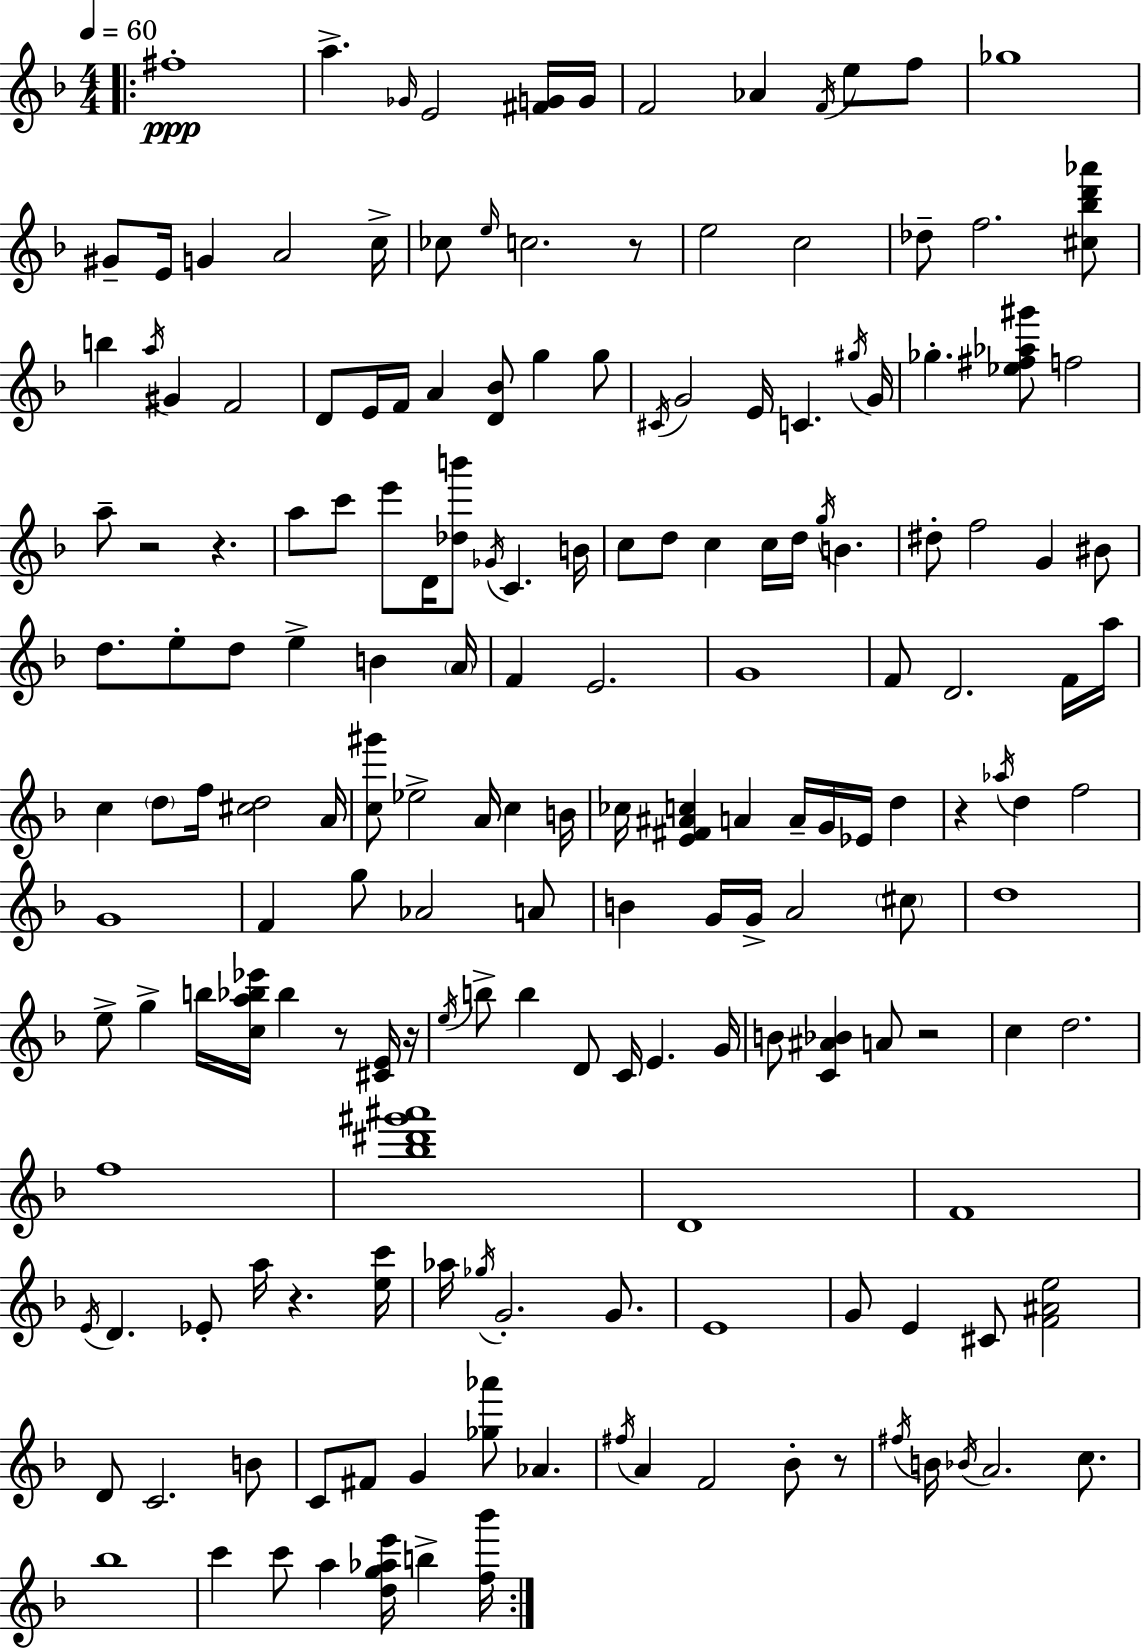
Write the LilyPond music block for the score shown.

{
  \clef treble
  \numericTimeSignature
  \time 4/4
  \key d \minor
  \tempo 4 = 60
  \repeat volta 2 { \bar ".|:" fis''1-.\ppp | a''4.-> \grace { ges'16 } e'2 <fis' g'>16 g'16 | f'2 aes'4 \acciaccatura { f'16 } e''8 f''8 | ges''1 | \break gis'8-- e'16 g'4 a'2 c''16-> | ces''8 \grace { e''16 } c''2. r8 | e''2 c''2 | des''8-- f''2. <cis'' bes'' d''' aes'''>8 | \break b''4 \acciaccatura { a''16 } gis'4 f'2 | d'8 e'16 f'16 a'4 <d' bes'>8 g''4 g''8 | \acciaccatura { cis'16 } g'2 e'16 c'4. \acciaccatura { gis''16 } g'16 | ges''4.-. <ees'' fis'' aes'' gis'''>8 f''2 | \break a''8-- r2 r4. | a''8 c'''8 e'''8 d'16 <des'' b'''>8 \acciaccatura { ges'16 } c'4. b'16 | c''8 d''8 c''4 c''16 d''16 \acciaccatura { g''16 } b'4. | dis''8-. f''2 g'4 bis'8 | \break d''8. e''8-. d''8 e''4-> b'4 \parenthesize a'16 | f'4 e'2. | g'1 | f'8 d'2. f'16 a''16 | \break c''4 \parenthesize d''8 f''16 <cis'' d''>2 a'16 | <c'' gis'''>8 ees''2-> a'16 c''4 b'16 | ces''16 <e' fis' ais' c''>4 a'4 a'16-- g'16 ees'16 d''4 | r4 \acciaccatura { aes''16 } d''4 f''2 | \break g'1 | f'4 g''8 aes'2 a'8 | b'4 g'16 g'16-> a'2 \parenthesize cis''8 | d''1 | \break e''8-> g''4-> b''16 <c'' a'' bes'' ees'''>16 bes''4 r8 <cis' e'>16 r16 | \acciaccatura { e''16 } b''8-> b''4 d'8 c'16 e'4. g'16 | b'8 <c' ais' bes'>4 a'8 r2 | c''4 d''2. | \break f''1 | <bes'' dis''' gis''' ais'''>1 | d'1 | f'1 | \break \acciaccatura { e'16 } d'4. ees'8-. a''16 r4. <e'' c'''>16 | aes''16 \acciaccatura { ges''16 } g'2.-. g'8. | e'1 | g'8 e'4 cis'8 <f' ais' e''>2 | \break d'8 c'2. b'8 | c'8 fis'8 g'4 <ges'' aes'''>8 aes'4. | \acciaccatura { fis''16 } a'4 f'2 bes'8-. r8 | \acciaccatura { fis''16 } b'16 \acciaccatura { bes'16 } a'2. c''8. | \break bes''1 | c'''4 c'''8 a''4 <d'' g'' aes'' e'''>16 b''4-> <f'' bes'''>16 | }
}